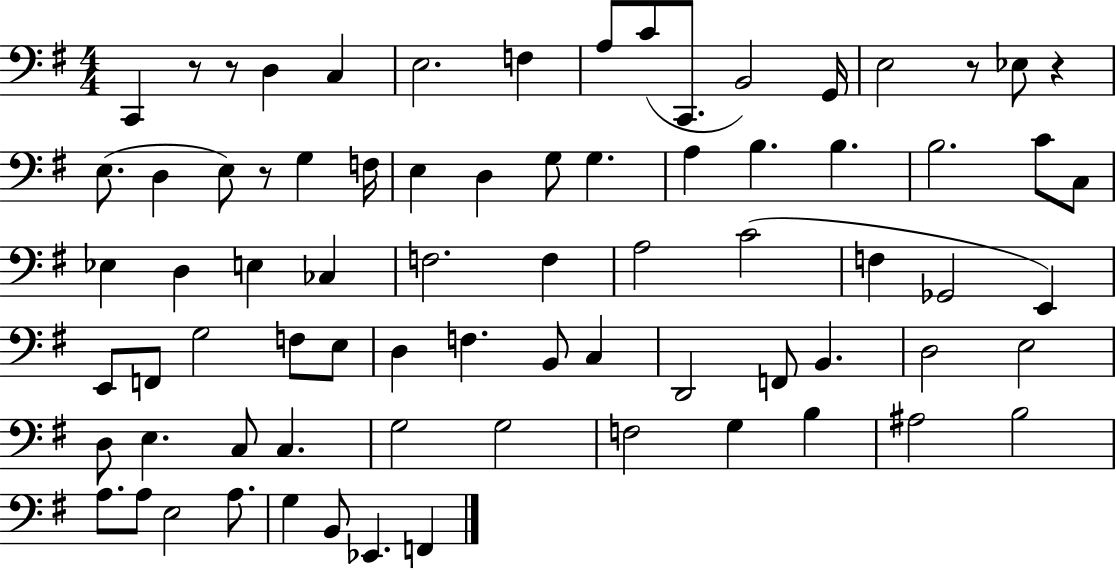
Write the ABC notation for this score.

X:1
T:
M:4/4
L:1/8
K:G clef=bass
C,,2 z z D,2 C,2 | E,6 =F,2 | A, (C C,,3/2 B,,4) G,,/2 | E,4 z _E, z2 |
(E,3/2 D,2 E,) z G,2 =F,/2 | E,2 D,2 G, G,3 | A,2 B,3 B,3 | B,6 C C, |
_E,2 D,2 =E,2 _C,2 | =F,6 =F,2 | A,4 (C4 | =F,2 _G,,4 E,,2) |
E,, =F,, G,4 =F, E, | D,2 =F,3 B,, C,2 | D,,4 =F,, B,,3 | D,4 E,4 |
D, E,3 C, C,3 | G,4 G,4 | =F,4 G,2 B,2 | ^A,4 B,4 |
A,3/2 A, E,4 A,3/2 | G,2 B,, _E,,3 =F,,2 |]